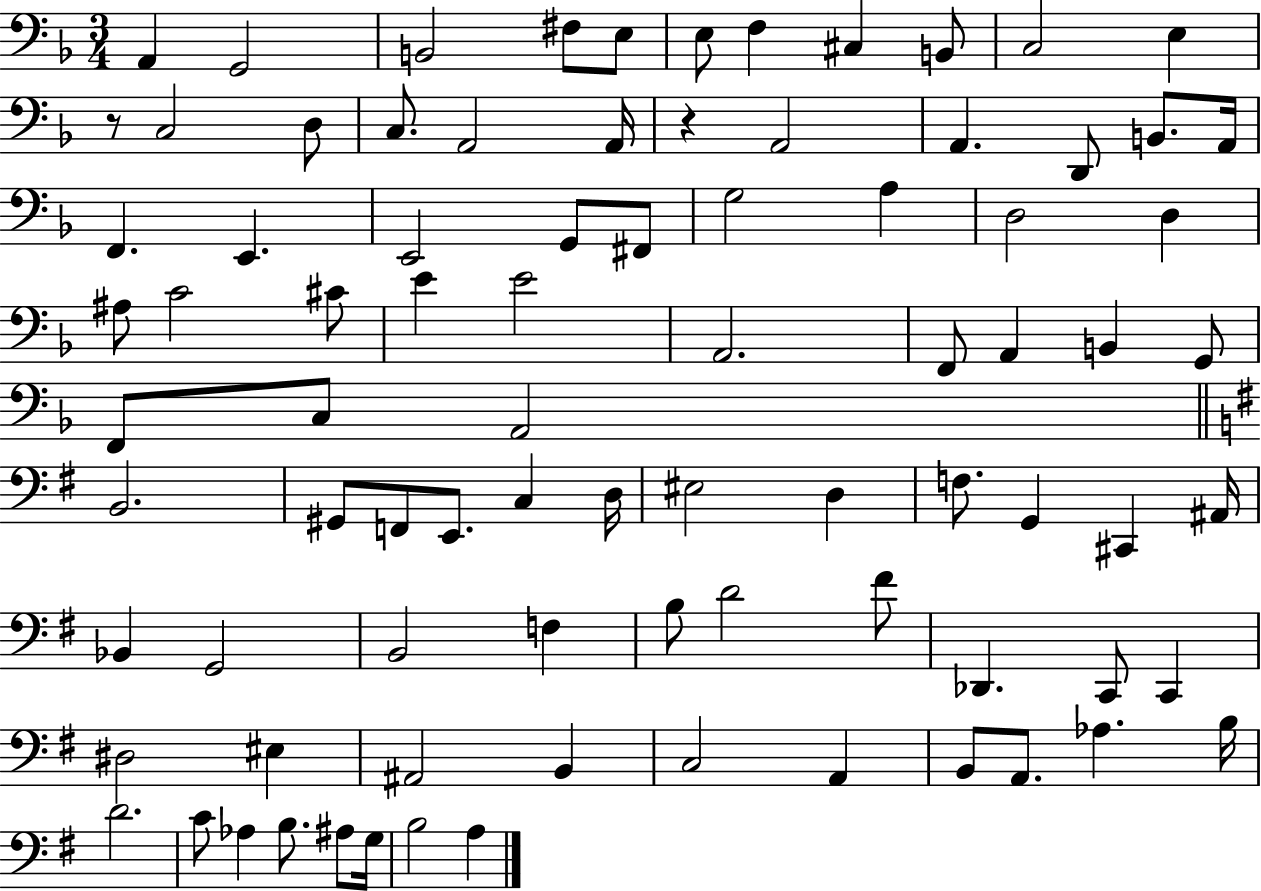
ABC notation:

X:1
T:
M:3/4
L:1/8
K:F clef=bass
A,,2 G,,4 | =B,,4 ^F, E, | E, F,2 ^C,2 =B,, | C,4 E,2 |
z C,4 D, | C,3/2 A,,4 A,,/2 | z2 A,,4 | A,,3 D,, =B,,3/2 A,,/2 |
F,,3 E,,3 | E,,4 G,, ^F,, | G,4 A,2 | D,4 D,2 |
^A, C4 ^C | E2 E4 | A,,6 | F,, A,,2 =B,,2 G,, |
F,, C, A,,4 ||
K:G clef=bass
B,,6 | ^G,, =F,, E,,3/2 C,2 D,/2 | ^E,4 D,2 | =F,3/2 G,,2 ^C,,2 ^A,,/2 |
_B,,2 G,,4 | B,,4 =F,2 | B, D4 F | _D,,3 C,, C,,2 |
^D,4 ^E,2 | ^A,,4 B,,2 | C,4 A,,2 | B,, A,,3/2 _A,3 B,/2 |
D6 | C _A,2 B,3/2 ^A, G,/2 | B,4 A,2 |]